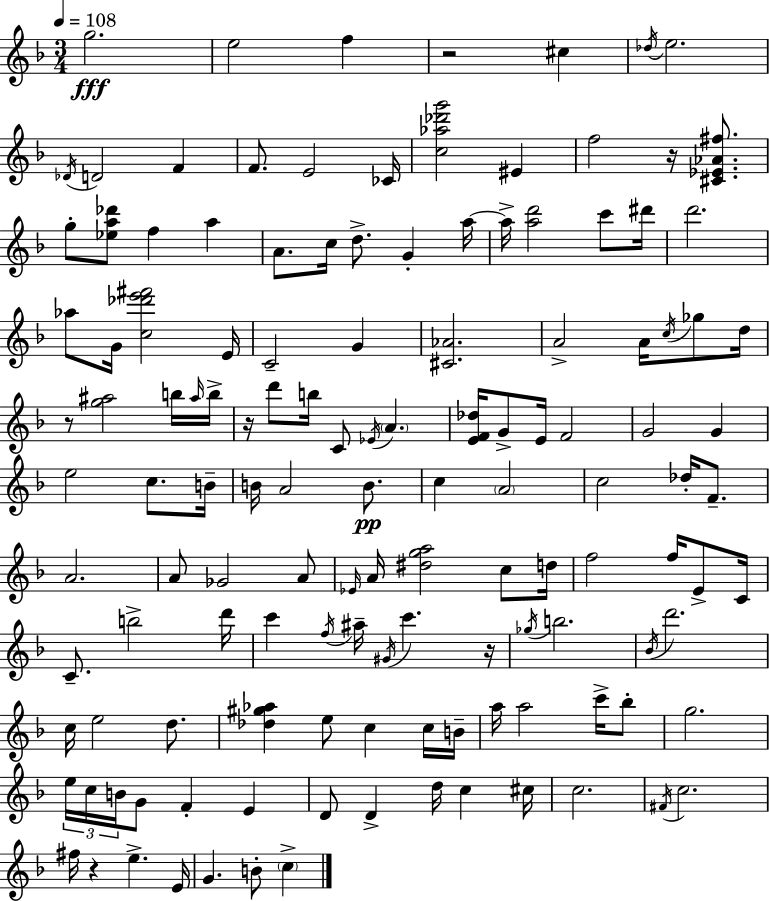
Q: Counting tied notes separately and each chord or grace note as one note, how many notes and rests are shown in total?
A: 132